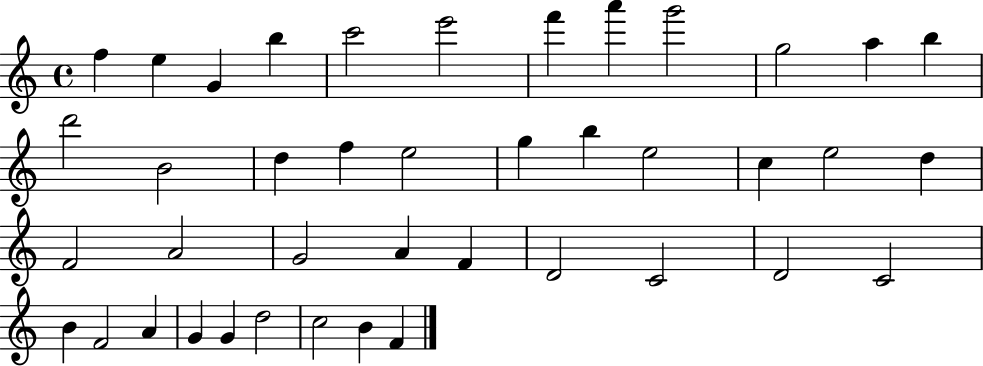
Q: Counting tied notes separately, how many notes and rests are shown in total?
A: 41